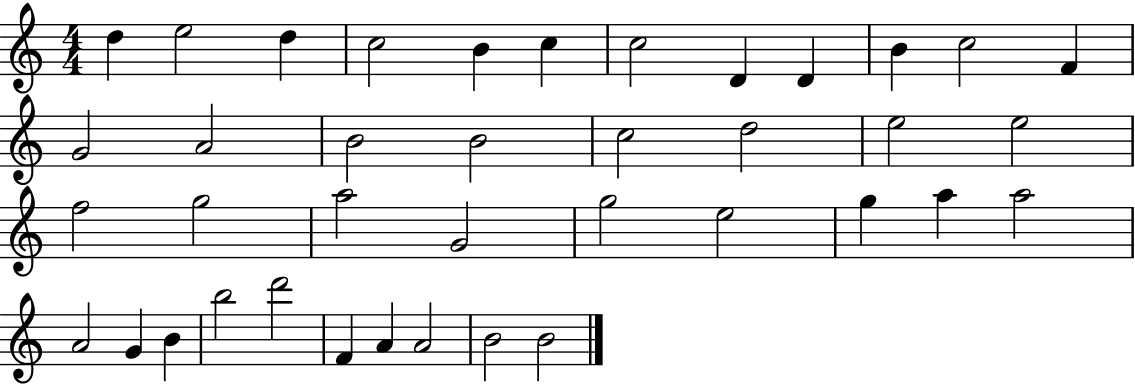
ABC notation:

X:1
T:
M:4/4
L:1/8
K:C
d2 e4 d2 | c4 B2 c2 | c4 D2 D2 | B2 c4 F2 |
G4 A4 | B4 B4 | c4 d4 | e4 e4 |
f4 g4 | a4 G4 | g4 e4 | g2 a2 a4 |
A4 G2 B2 | b4 d'4 | F2 A2 A4 | B4 B4 |]